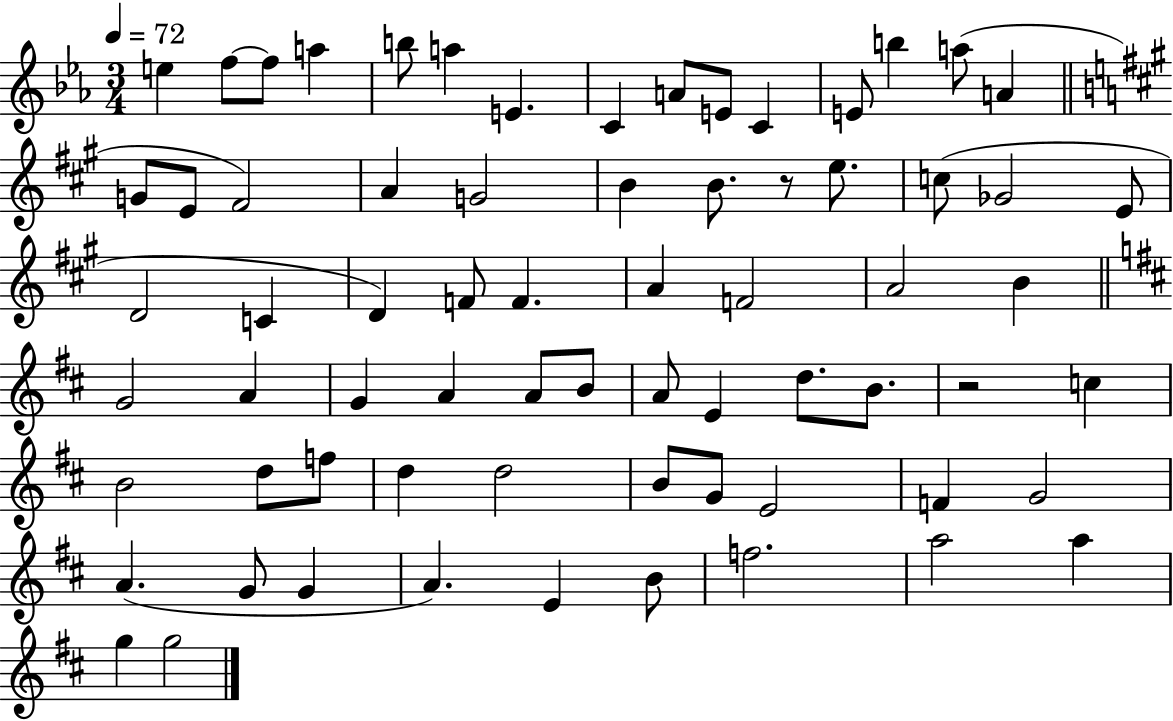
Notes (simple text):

E5/q F5/e F5/e A5/q B5/e A5/q E4/q. C4/q A4/e E4/e C4/q E4/e B5/q A5/e A4/q G4/e E4/e F#4/h A4/q G4/h B4/q B4/e. R/e E5/e. C5/e Gb4/h E4/e D4/h C4/q D4/q F4/e F4/q. A4/q F4/h A4/h B4/q G4/h A4/q G4/q A4/q A4/e B4/e A4/e E4/q D5/e. B4/e. R/h C5/q B4/h D5/e F5/e D5/q D5/h B4/e G4/e E4/h F4/q G4/h A4/q. G4/e G4/q A4/q. E4/q B4/e F5/h. A5/h A5/q G5/q G5/h